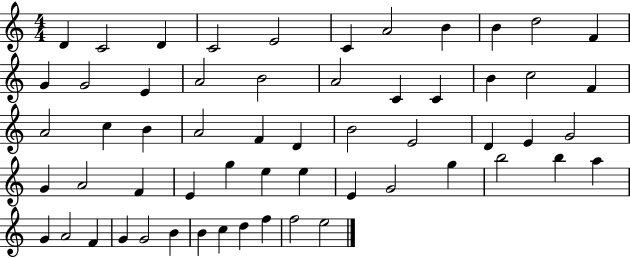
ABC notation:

X:1
T:
M:4/4
L:1/8
K:C
D2 C4 D2 | C4 E4 | C2 A4 B2 | B2 d4 F2 |
G2 G4 E2 | A4 B4 | A4 C2 C2 | B2 c4 F2 |
A4 c2 B2 | A4 F2 D2 | B4 E4 | D2 E2 G4 |
G2 A4 F2 | E2 g2 e2 e2 | E2 G4 g2 | b4 b2 a2 |
G2 A4 F2 | G2 G4 B2 | B2 c2 d2 f2 | f4 e4 |]